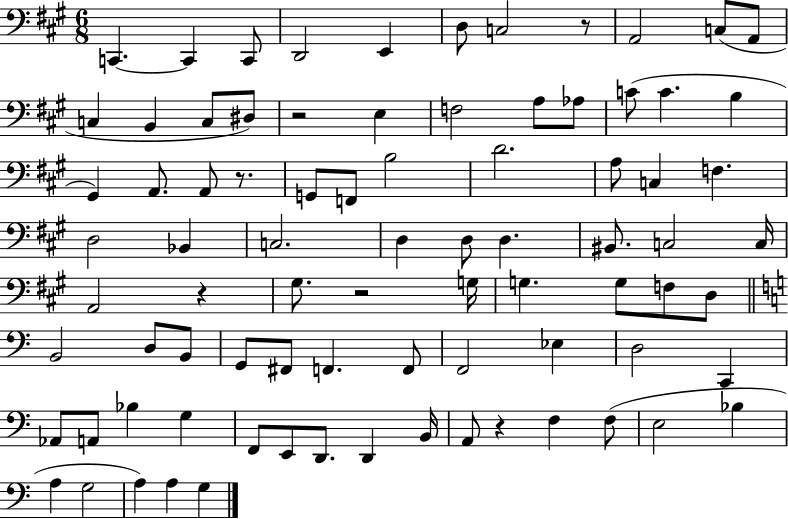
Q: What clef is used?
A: bass